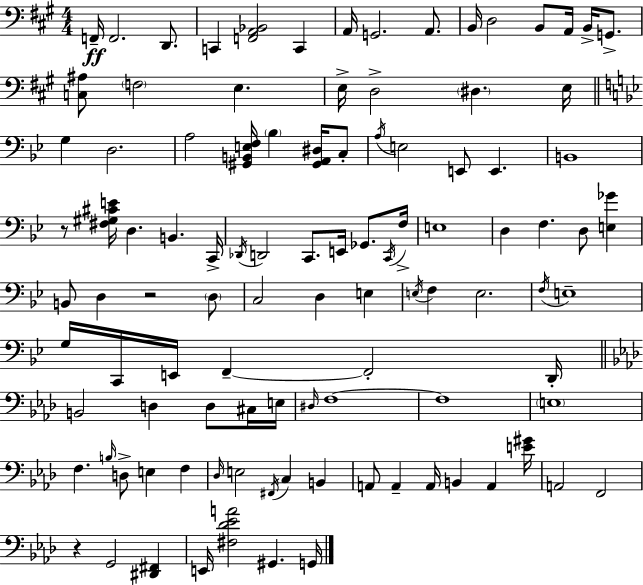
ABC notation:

X:1
T:
M:4/4
L:1/8
K:A clef=bass
!ff!!tenuto!=F,,/2 =F,,6 D,,3/2 | =C,,2 [=F,,A,,_B,,]4 =C,,2 | A,,/2 =G,,6 A,,3/2 | B,,/2 D,4 B,, A,,/2 !accent!B,,/2 !accent!=G,,3/2 |
[=C,^A,] =F,4 E,3 | !accent!E,/2 !accent!D,4 ^D,3 E,/2 ||
K:Bb clef=bass
G,2 D,6 | A,4 [^G,,=B,,=E,F,]/2 _B,2 [^G,,A,,^D,]/2 .C, | {/A,/2} =E,4 =E,, =E,,3 | =B,,8 |
z [^F,^G,^C=E]/2 D,3 =B,,3 !accent!=C,,/2 | {/_D,,/2} =D,,4 C,,3/2 =E,,/2 _G,,3/2 {/C,,/2} !accent!F,/2 | =E,8 | D,2 F,3 D, [=E,_G]2 |
=B,, D,2 z4 D, | C,4 D,2 =E,2 | {/=E,/2} F,2 =E,6 | {/F,/2} !tenuto!=E,8 |
G,/2 C,,/2 =E,,/2 !tenuto!F,,2- .F,,4 .D,,/2 ||
K:Fm clef=bass
=B,,4 =D,2 =D, ^C,/2 =E,/2 | {^D,/2} F,8- | F,8 | =E,8 |
F,3 {=B,/2} !accent!=D, =E,2 F,2 | {D,/2} =E,4 {/^F,,/2} C,2 =B,,2 | =A,, !tenuto!=A,,2 =A,,/2 =B,,2 =A,,2 [=E^G]/2 | =A,,4 F,,4 |
z2 G,,4 [^D,,^F,,]2 | =E,,/2 [^F,D_E=A]4 ^G,,3 =G,,/2 |]